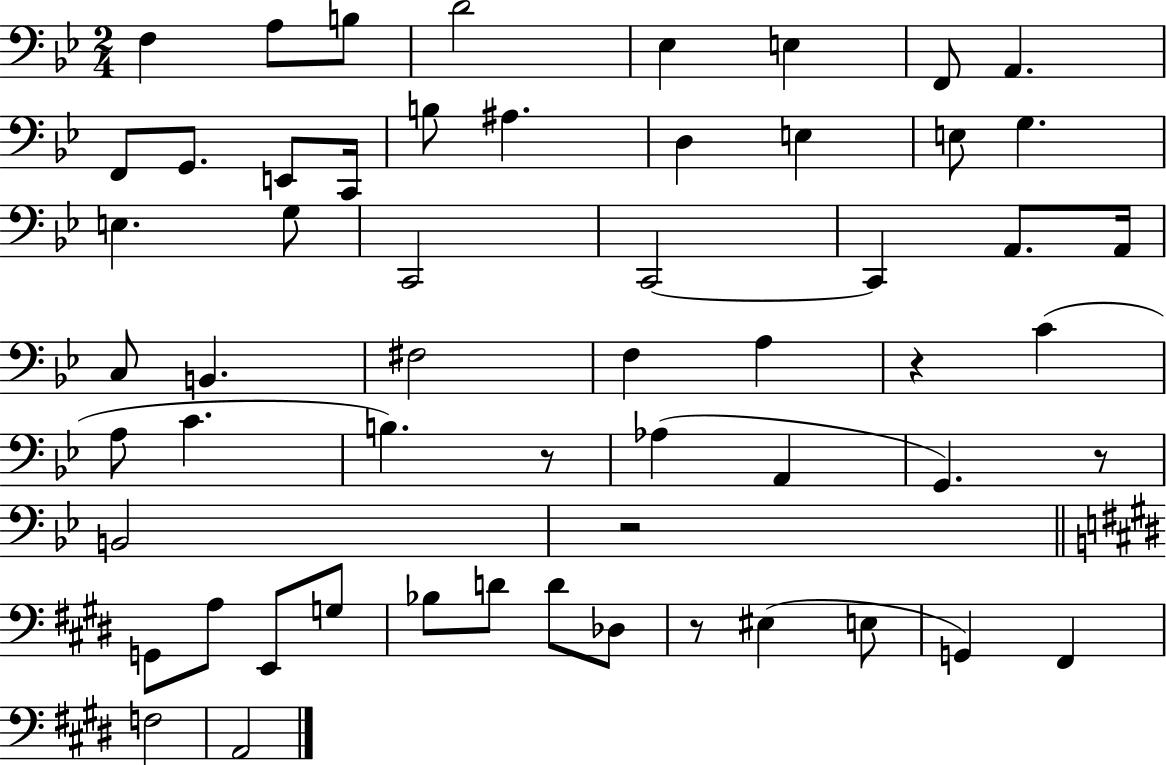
{
  \clef bass
  \numericTimeSignature
  \time 2/4
  \key bes \major
  f4 a8 b8 | d'2 | ees4 e4 | f,8 a,4. | \break f,8 g,8. e,8 c,16 | b8 ais4. | d4 e4 | e8 g4. | \break e4. g8 | c,2 | c,2~ | c,4 a,8. a,16 | \break c8 b,4. | fis2 | f4 a4 | r4 c'4( | \break a8 c'4. | b4.) r8 | aes4( a,4 | g,4.) r8 | \break b,2 | r2 | \bar "||" \break \key e \major g,8 a8 e,8 g8 | bes8 d'8 d'8 des8 | r8 eis4( e8 | g,4) fis,4 | \break f2 | a,2 | \bar "|."
}